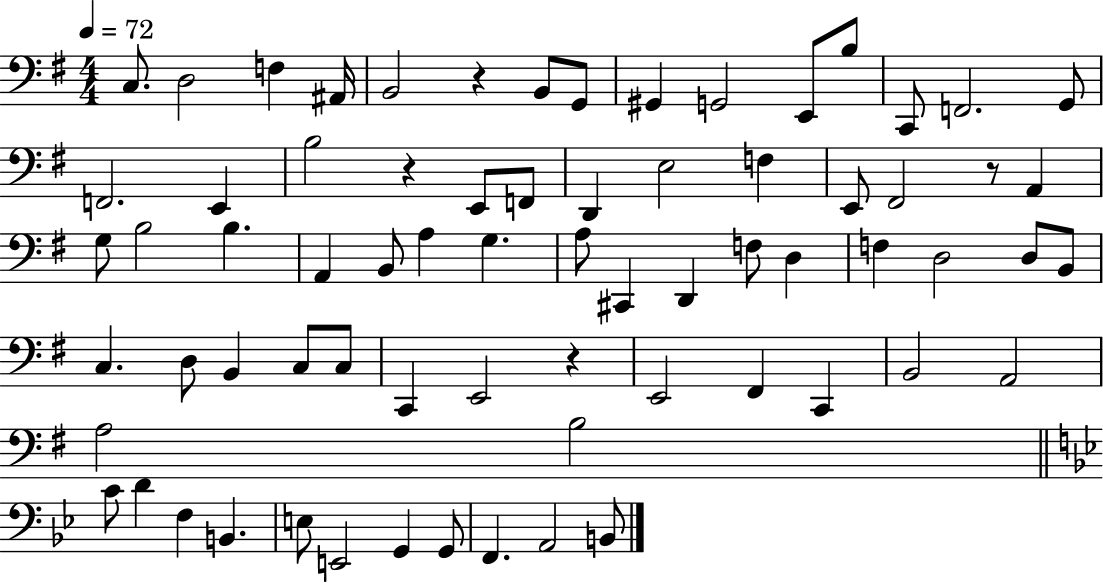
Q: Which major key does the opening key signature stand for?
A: G major